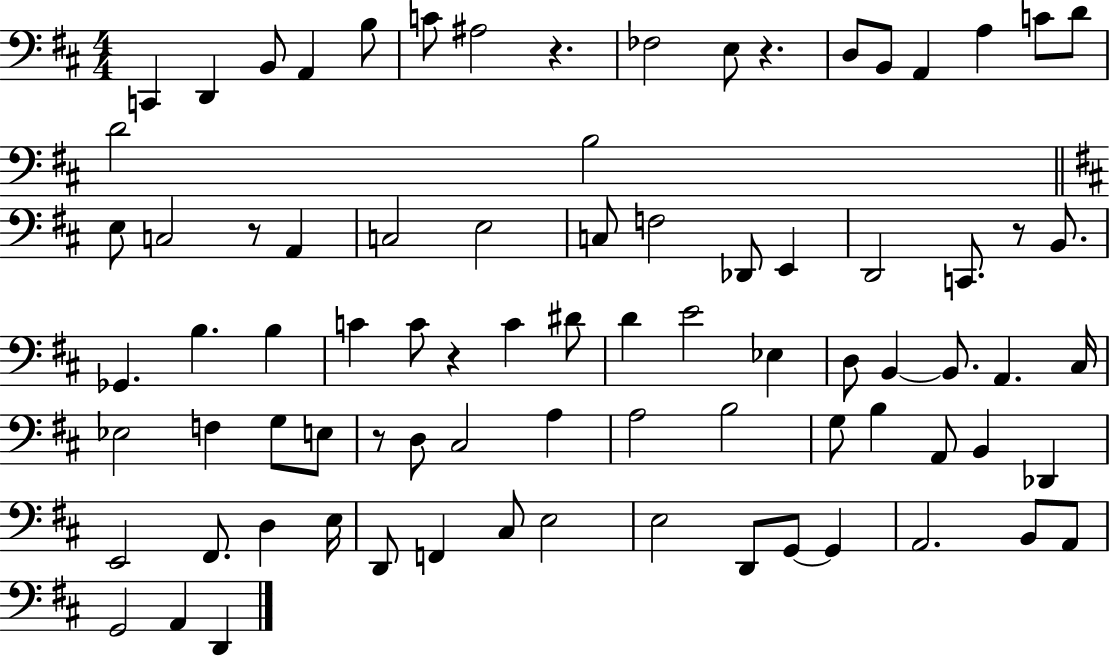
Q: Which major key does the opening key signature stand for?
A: D major